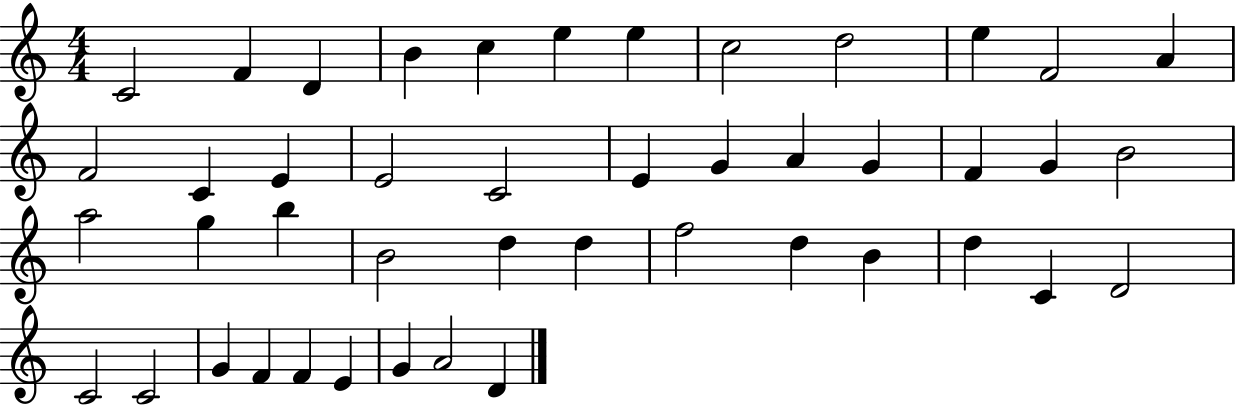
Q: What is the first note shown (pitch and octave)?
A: C4